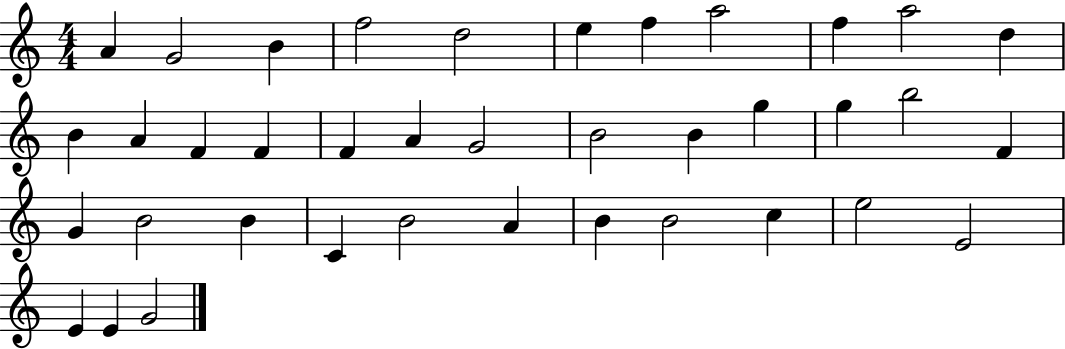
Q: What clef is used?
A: treble